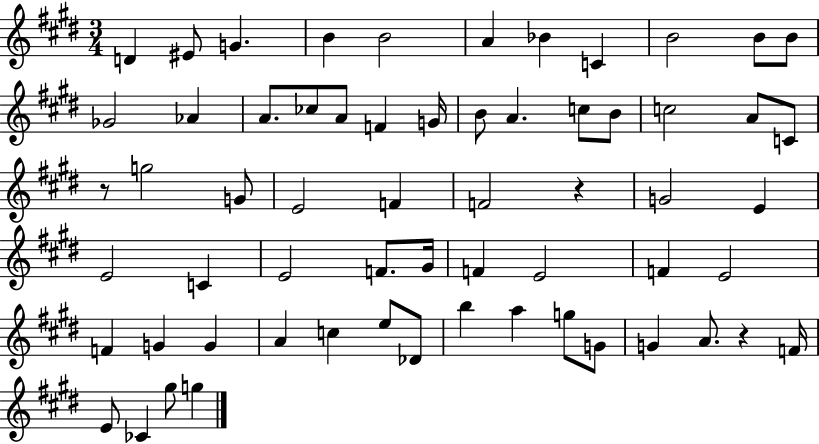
{
  \clef treble
  \numericTimeSignature
  \time 3/4
  \key e \major
  d'4 eis'8 g'4. | b'4 b'2 | a'4 bes'4 c'4 | b'2 b'8 b'8 | \break ges'2 aes'4 | a'8. ces''8 a'8 f'4 g'16 | b'8 a'4. c''8 b'8 | c''2 a'8 c'8 | \break r8 g''2 g'8 | e'2 f'4 | f'2 r4 | g'2 e'4 | \break e'2 c'4 | e'2 f'8. gis'16 | f'4 e'2 | f'4 e'2 | \break f'4 g'4 g'4 | a'4 c''4 e''8 des'8 | b''4 a''4 g''8 g'8 | g'4 a'8. r4 f'16 | \break e'8 ces'4 gis''8 g''4 | \bar "|."
}